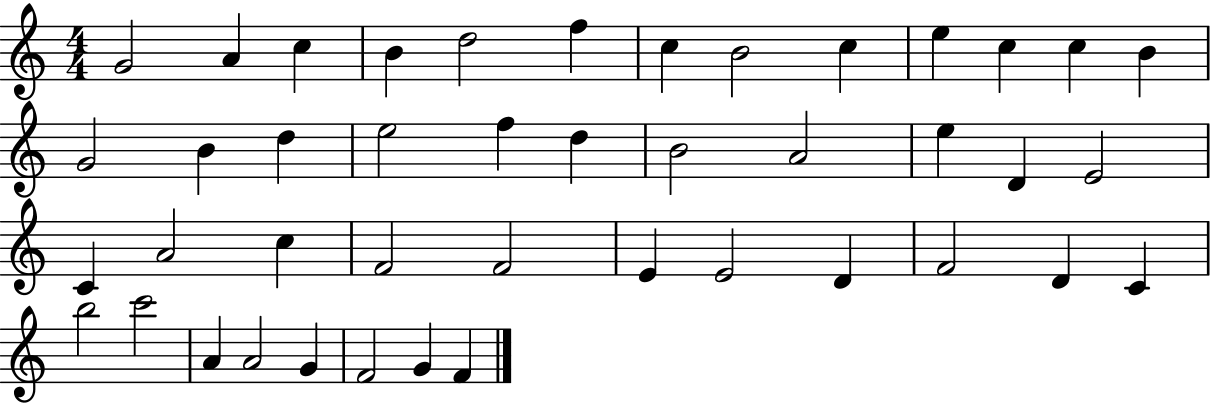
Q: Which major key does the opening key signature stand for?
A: C major